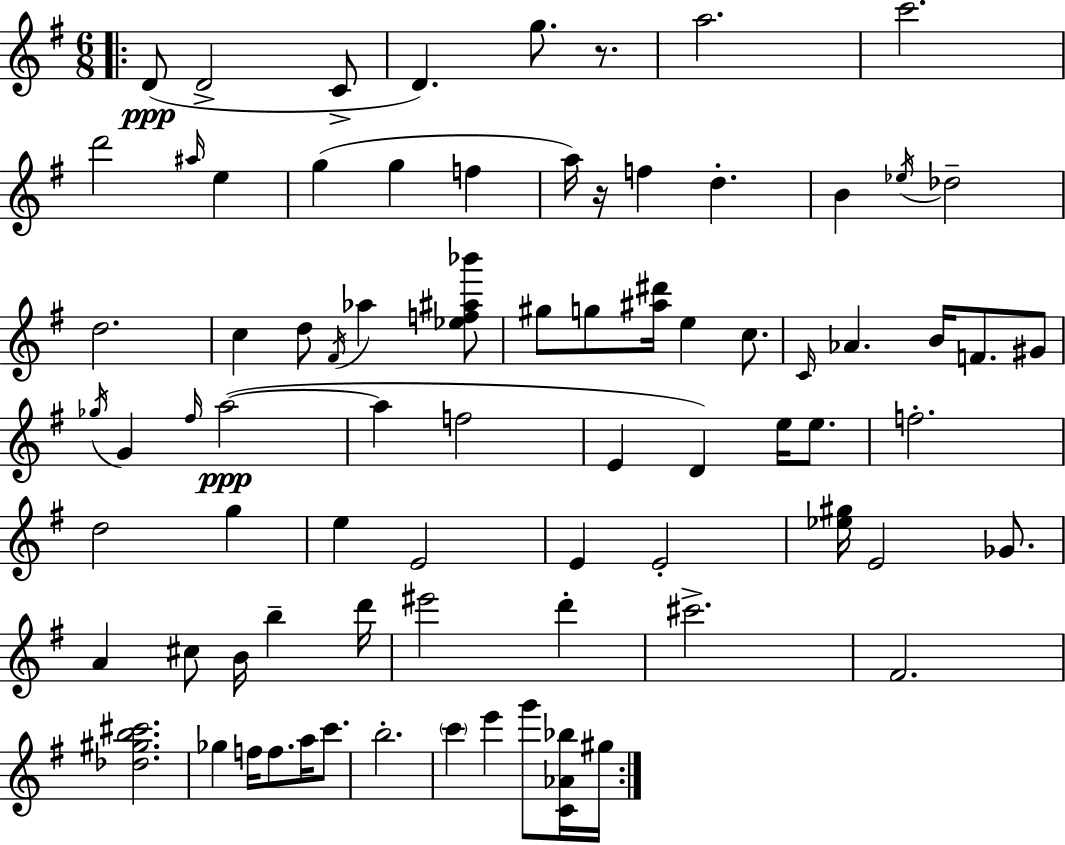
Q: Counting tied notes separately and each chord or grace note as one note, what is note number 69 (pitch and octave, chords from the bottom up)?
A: A5